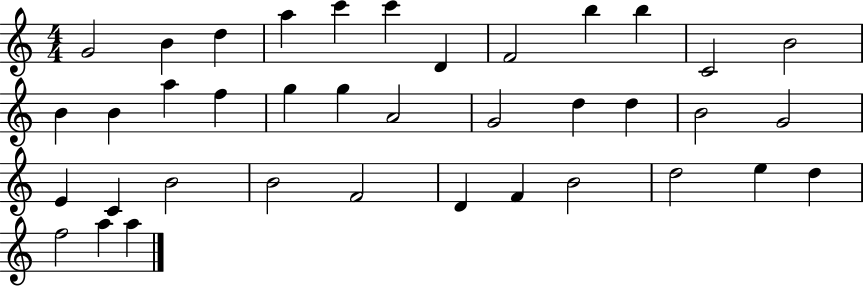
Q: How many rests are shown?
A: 0